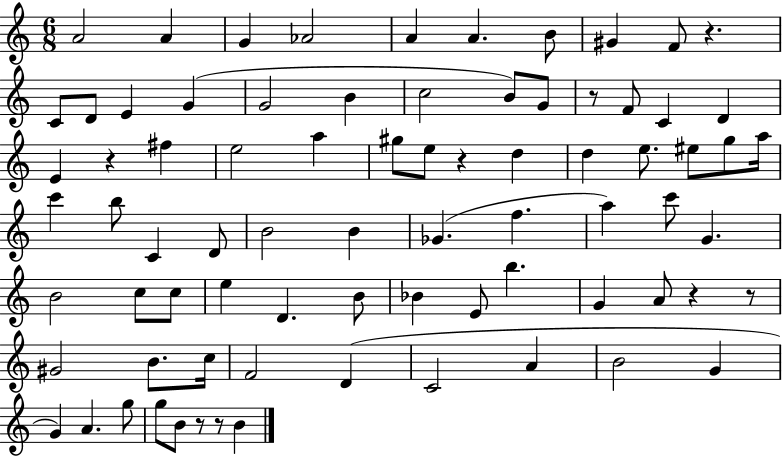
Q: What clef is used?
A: treble